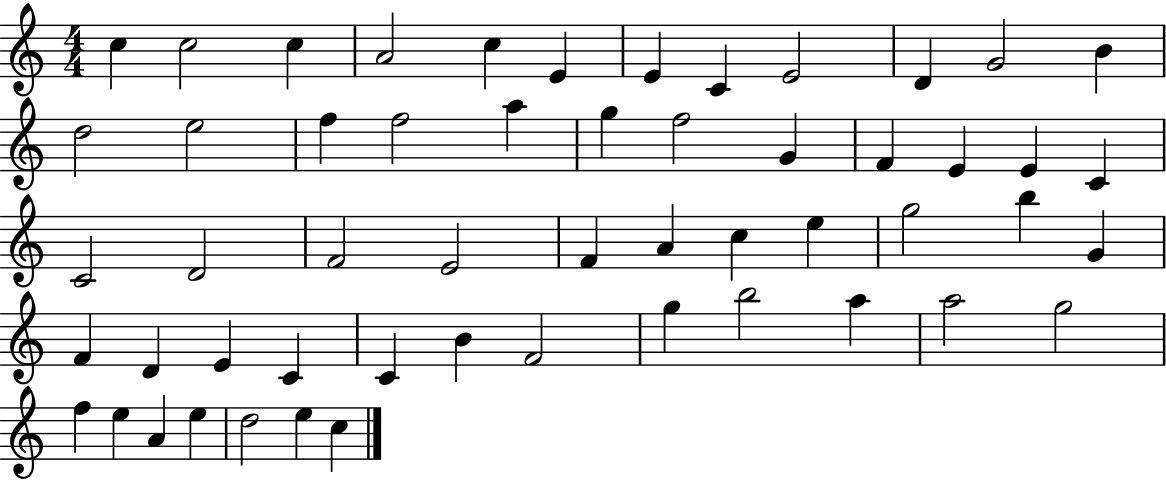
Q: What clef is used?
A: treble